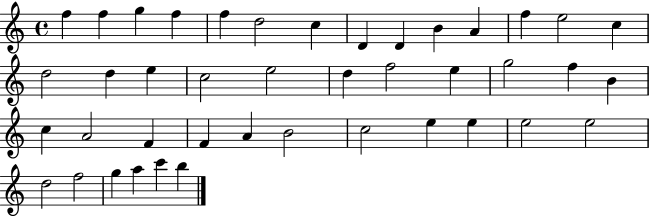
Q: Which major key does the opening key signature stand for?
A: C major